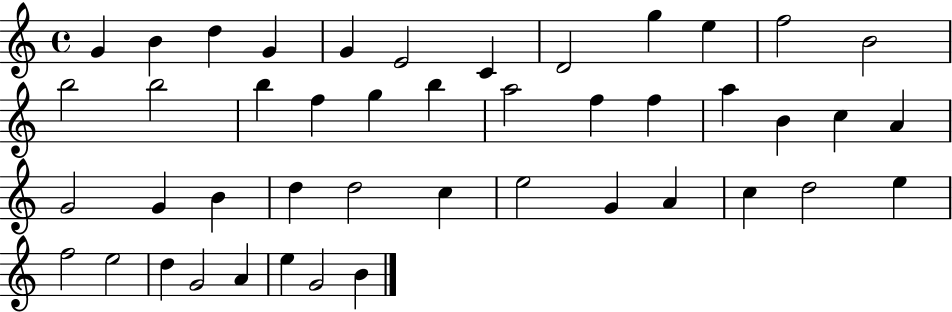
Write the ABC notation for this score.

X:1
T:
M:C
L:1/8
K:C
G2 B2 d2 G2 | G2 E4 C2 | D4 g2 e2 | f4 B4 |
b4 b4 | b2 f2 g2 b2 | a4 f2 f2 | a2 B2 c2 A2 |
G4 G2 B2 | d2 d4 c2 | e4 G2 A2 | c2 d4 e2 |
f4 e4 | d2 G4 A2 | e2 G4 B2 |]